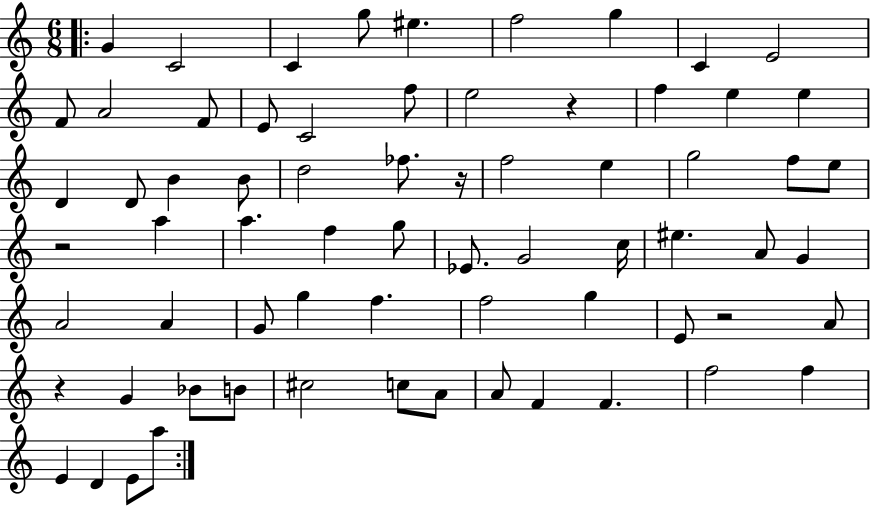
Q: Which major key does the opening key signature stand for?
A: C major